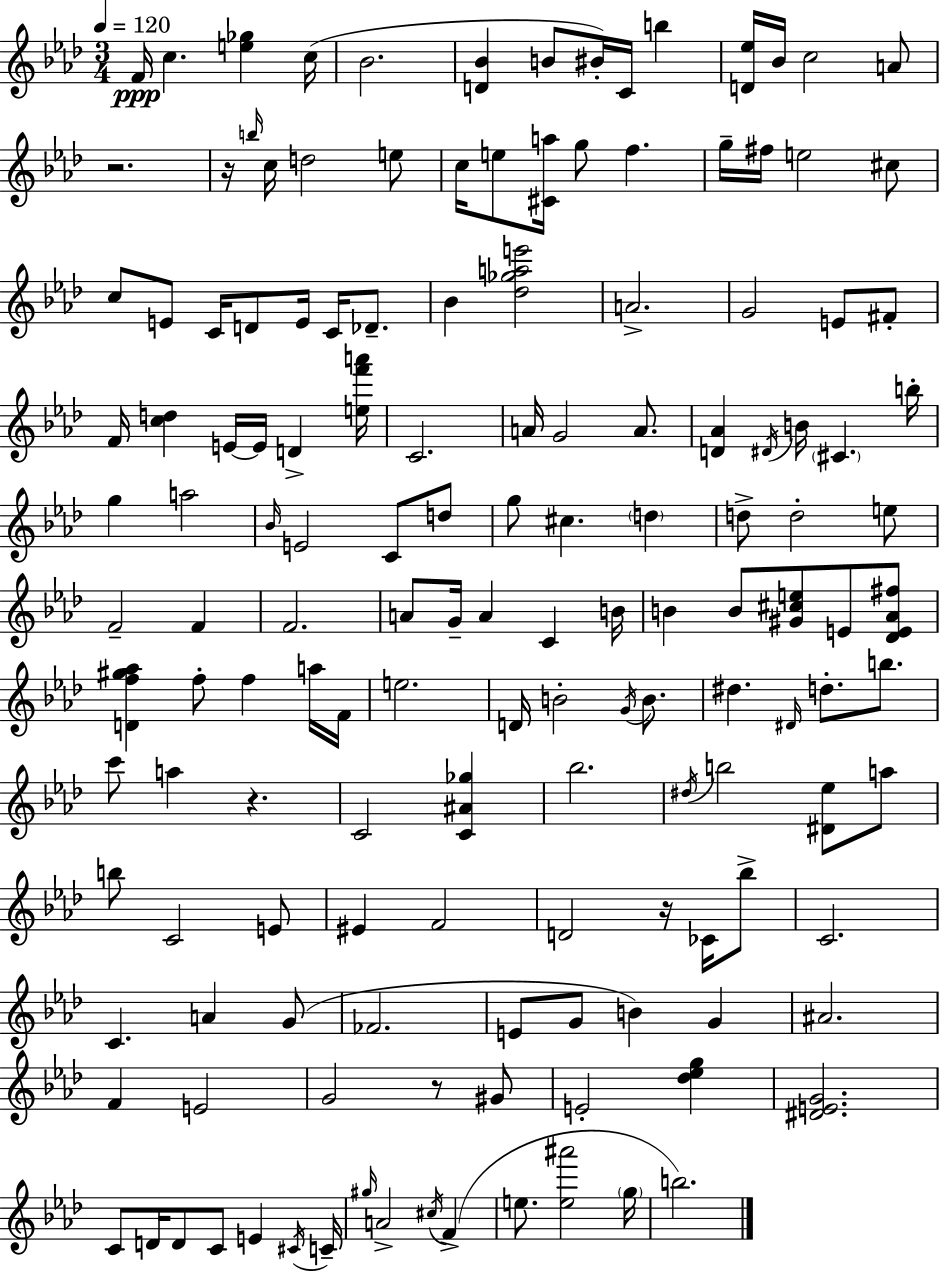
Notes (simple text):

F4/s C5/q. [E5,Gb5]/q C5/s Bb4/h. [D4,Bb4]/q B4/e B#4/s C4/s B5/q [D4,Eb5]/s Bb4/s C5/h A4/e R/h. R/s {B5/s} C5/s D5/h E5/e C5/s E5/e [C#4,A5]/s G5/e F5/q. G5/s F#5/s E5/h C#5/e C5/e E4/e C4/s D4/e E4/s C4/s Db4/e. Bb4/q [Db5,Gb5,A5,E6]/h A4/h. G4/h E4/e F#4/e F4/s [C5,D5]/q E4/s E4/s D4/q [E5,F6,A6]/s C4/h. A4/s G4/h A4/e. [D4,Ab4]/q {D#4/s} B4/s C#4/q. B5/s G5/q A5/h {Bb4/s} E4/h C4/e D5/e G5/e C#5/q. D5/q D5/e D5/h E5/e F4/h F4/q F4/h. A4/e G4/s A4/q C4/q B4/s B4/q B4/e [G#4,C#5,E5]/e E4/e [Db4,E4,Ab4,F#5]/e [D4,F5,G#5,Ab5]/q F5/e F5/q A5/s F4/s E5/h. D4/s B4/h {G4/s} B4/e. D#5/q. {D#4/s} D5/e. B5/e. C6/e A5/q R/q. C4/h [C4,A#4,Gb5]/q Bb5/h. {D#5/s} B5/h [D#4,Eb5]/e A5/e B5/e C4/h E4/e E#4/q F4/h D4/h R/s Cb4/s Bb5/e C4/h. C4/q. A4/q G4/e Fb4/h. E4/e G4/e B4/q G4/q A#4/h. F4/q E4/h G4/h R/e G#4/e E4/h [Db5,Eb5,G5]/q [D#4,E4,G4]/h. C4/e D4/s D4/e C4/e E4/q {C#4/s} C4/s {G#5/s} A4/h {C#5/s} F4/q E5/e. [E5,A#6]/h G5/s B5/h.